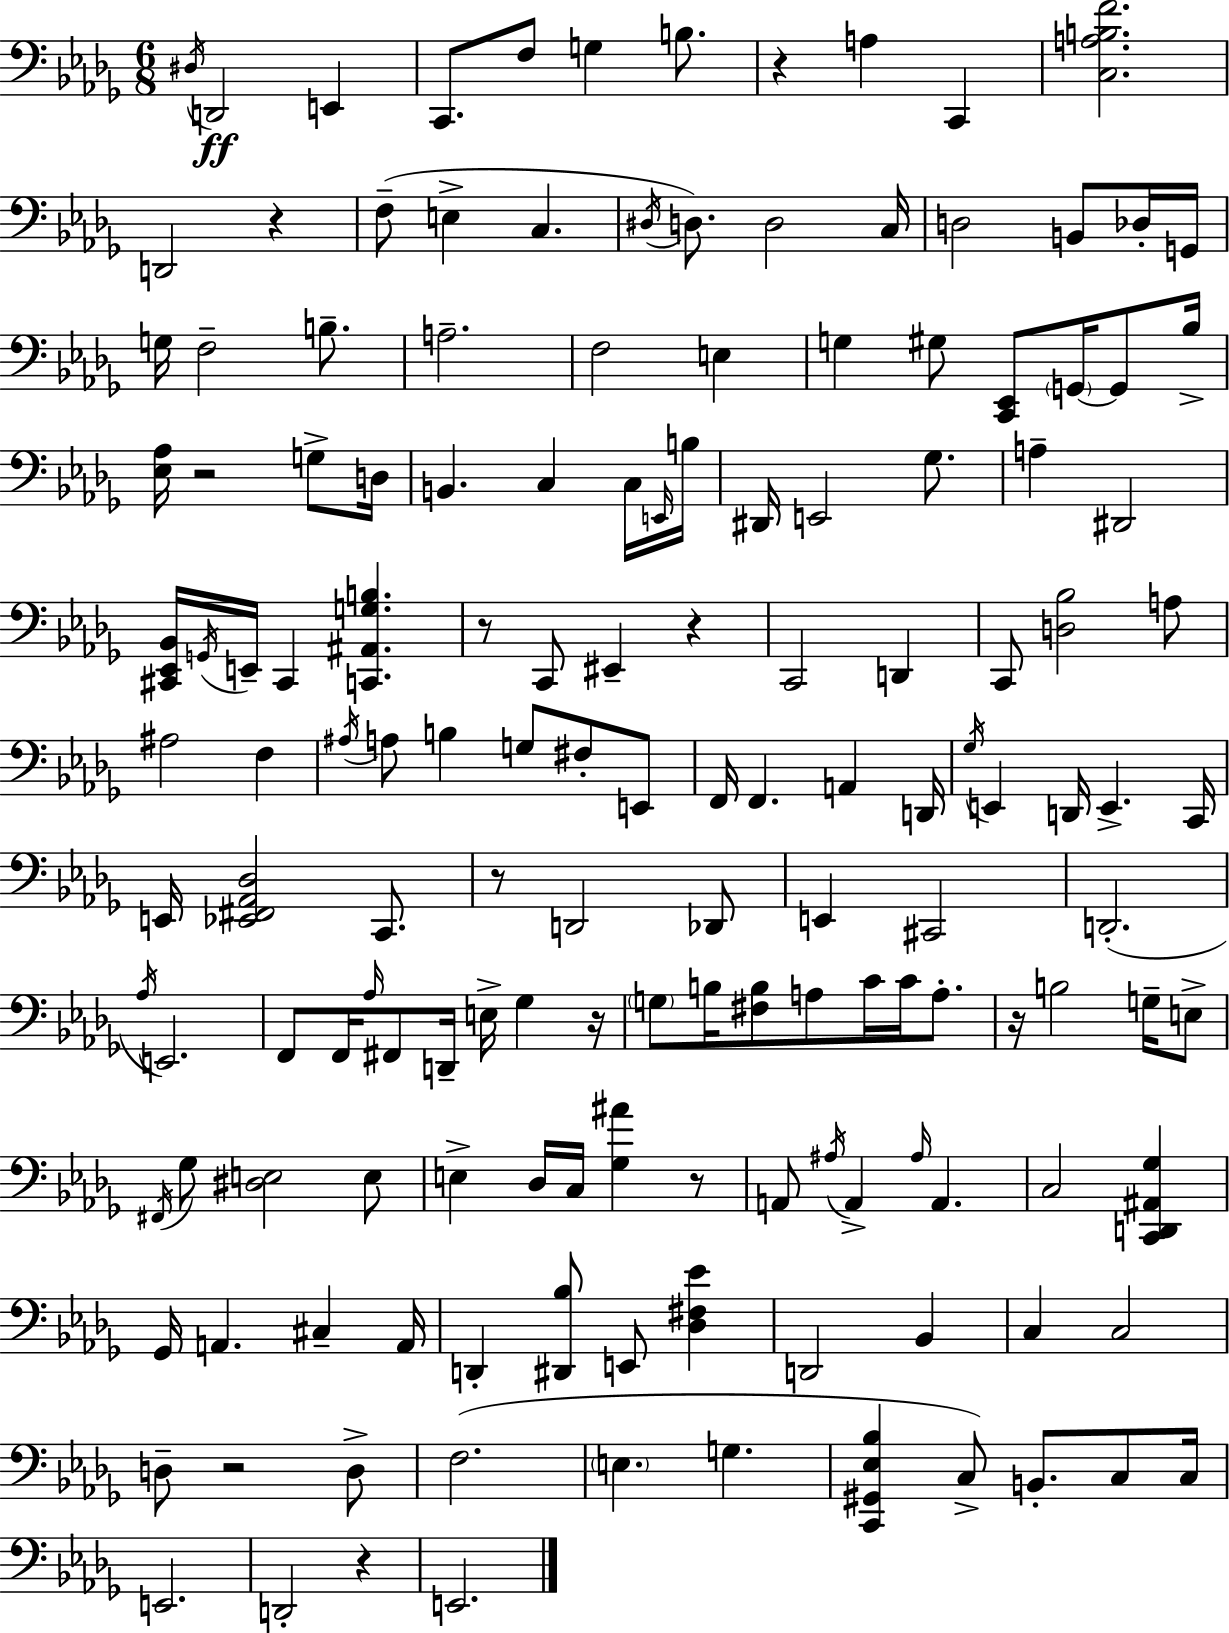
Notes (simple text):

{D#3/s} D2/h E2/q C2/e. F3/e G3/q B3/e. R/q A3/q C2/q [C3,A3,B3,F4]/h. D2/h R/q F3/e E3/q C3/q. {D#3/s} D3/e. D3/h C3/s D3/h B2/e Db3/s G2/s G3/s F3/h B3/e. A3/h. F3/h E3/q G3/q G#3/e [C2,Eb2]/e G2/s G2/e Bb3/s [Eb3,Ab3]/s R/h G3/e D3/s B2/q. C3/q C3/s {E2/s} B3/s D#2/s E2/h Gb3/e. A3/q D#2/h [C#2,Eb2,Bb2]/s {G2/s} E2/s C#2/q [C2,A#2,G3,B3]/q. R/e C2/e E#2/q R/q C2/h D2/q C2/e [D3,Bb3]/h A3/e A#3/h F3/q {A#3/s} A3/e B3/q G3/e F#3/e E2/e F2/s F2/q. A2/q D2/s {Gb3/s} E2/q D2/s E2/q. C2/s E2/s [Eb2,F#2,Ab2,Db3]/h C2/e. R/e D2/h Db2/e E2/q C#2/h D2/h. {Ab3/s} E2/h. F2/e F2/s {Ab3/s} F#2/e D2/s E3/s Gb3/q R/s G3/e B3/s [F#3,B3]/e A3/e C4/s C4/s A3/e. R/s B3/h G3/s E3/e {F#2/s} Gb3/e [D#3,E3]/h E3/e E3/q Db3/s C3/s [Gb3,A#4]/q R/e A2/e {A#3/s} A2/q {A#3/s} A2/q. C3/h [C2,D2,A#2,Gb3]/q Gb2/s A2/q. C#3/q A2/s D2/q [D#2,Bb3]/e E2/e [Db3,F#3,Eb4]/q D2/h Bb2/q C3/q C3/h D3/e R/h D3/e F3/h. E3/q. G3/q. [C2,G#2,Eb3,Bb3]/q C3/e B2/e. C3/e C3/s E2/h. D2/h R/q E2/h.